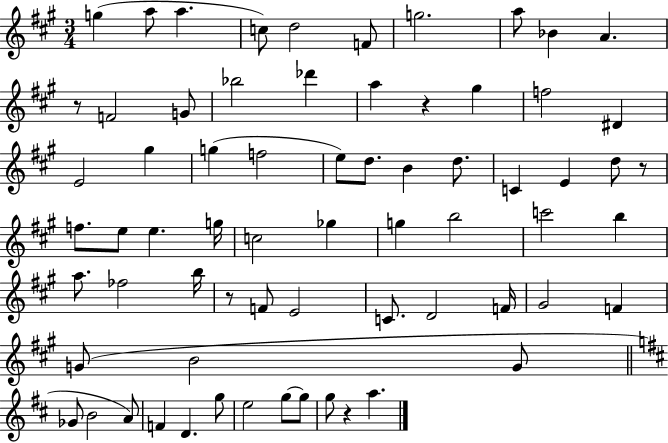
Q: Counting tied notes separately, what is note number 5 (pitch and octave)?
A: D5